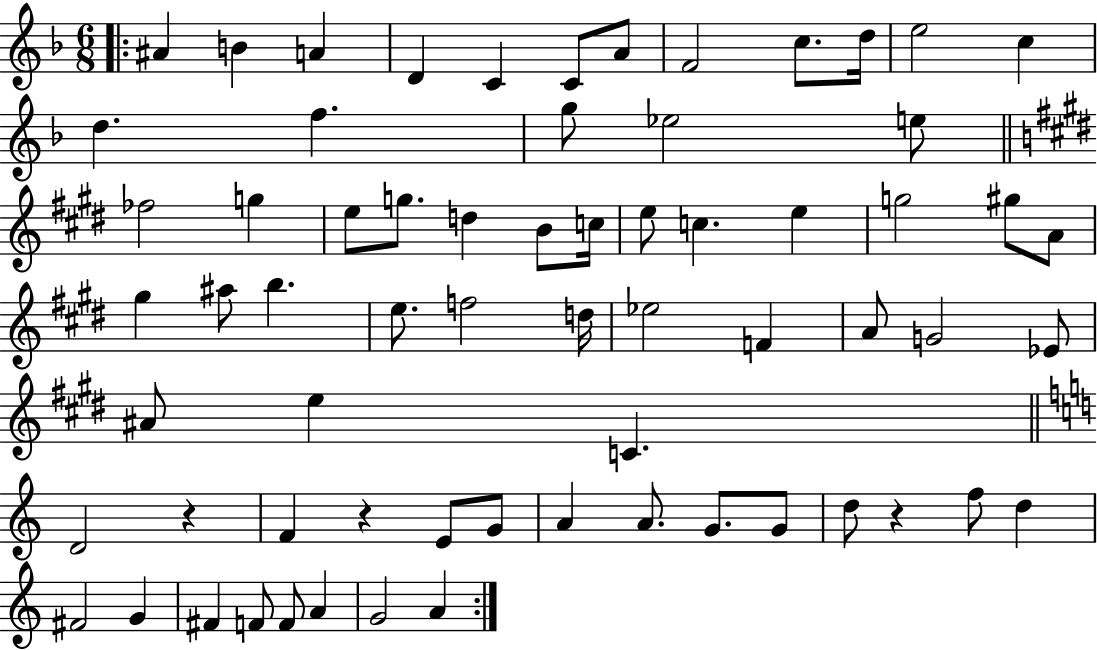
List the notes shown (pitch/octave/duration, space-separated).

A#4/q B4/q A4/q D4/q C4/q C4/e A4/e F4/h C5/e. D5/s E5/h C5/q D5/q. F5/q. G5/e Eb5/h E5/e Fb5/h G5/q E5/e G5/e. D5/q B4/e C5/s E5/e C5/q. E5/q G5/h G#5/e A4/e G#5/q A#5/e B5/q. E5/e. F5/h D5/s Eb5/h F4/q A4/e G4/h Eb4/e A#4/e E5/q C4/q. D4/h R/q F4/q R/q E4/e G4/e A4/q A4/e. G4/e. G4/e D5/e R/q F5/e D5/q F#4/h G4/q F#4/q F4/e F4/e A4/q G4/h A4/q